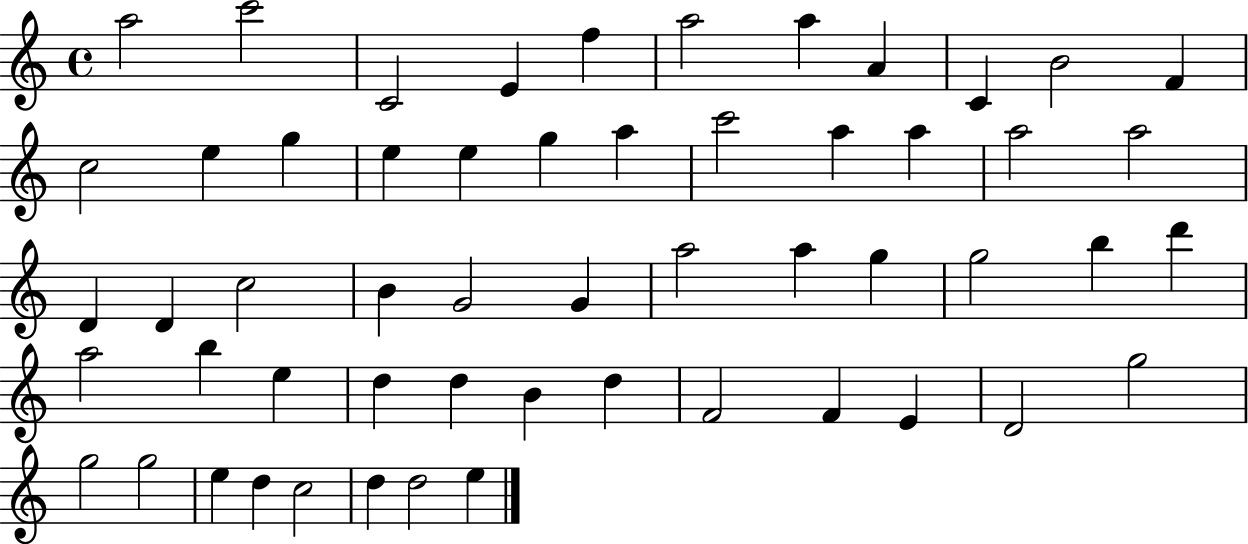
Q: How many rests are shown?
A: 0